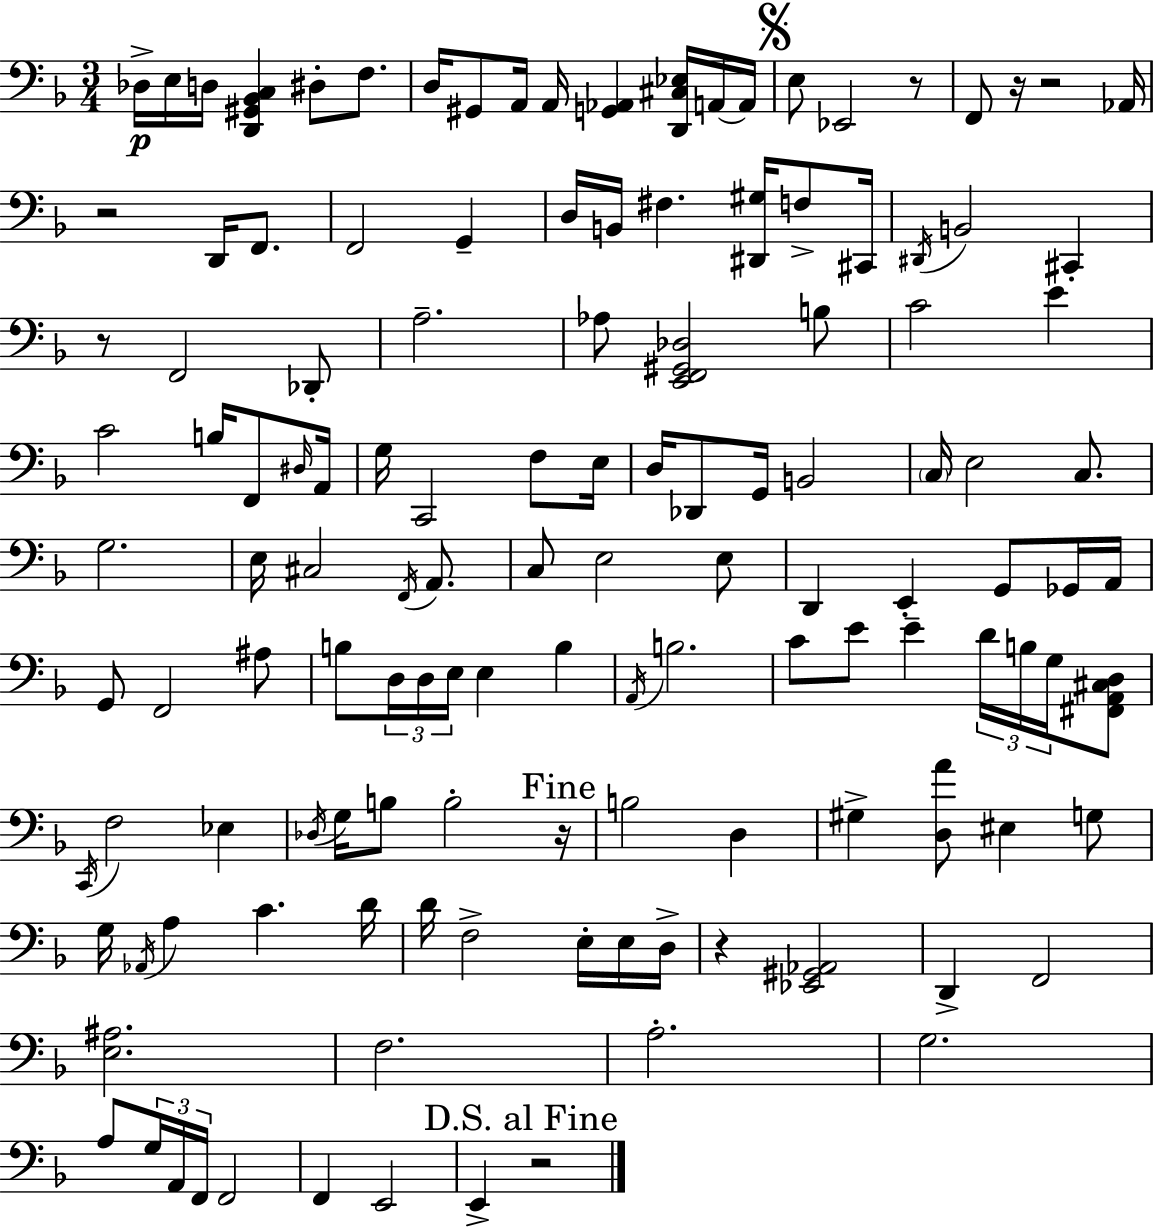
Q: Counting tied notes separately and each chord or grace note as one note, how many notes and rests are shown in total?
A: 132